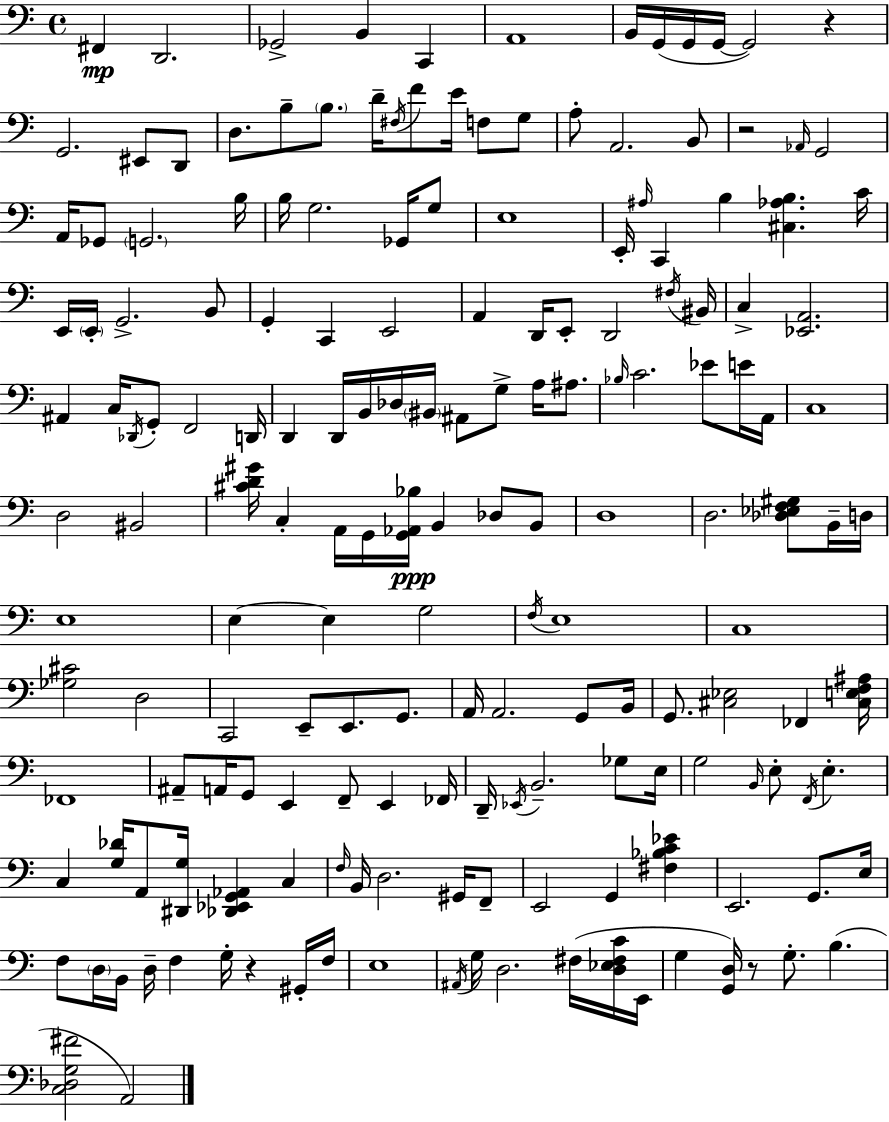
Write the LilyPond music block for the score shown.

{
  \clef bass
  \time 4/4
  \defaultTimeSignature
  \key a \minor
  fis,4\mp d,2. | ges,2-> b,4 c,4 | a,1 | b,16 g,16( g,16 g,16~ g,2) r4 | \break g,2. eis,8 d,8 | d8. b8-- \parenthesize b8. d'16-- \acciaccatura { fis16 } f'8 e'16 f8 g8 | a8-. a,2. b,8 | r2 \grace { aes,16 } g,2 | \break a,16 ges,8 \parenthesize g,2. b16 | b16 g2. ges,16 g8 | e1 | e,16-. \grace { ais16 } c,4 b4 <cis aes b>4. c'16 | \break e,16 \parenthesize e,16-. g,2.-> b,8 | g,4-. c,4 e,2 | a,4 d,16 e,8-. d,2 \acciaccatura { fis16 } bis,16 | c4-> <ees, a,>2. | \break ais,4 c16 \acciaccatura { des,16 } g,8-. f,2 d,16 | d,4 d,16 b,16 des16 \parenthesize bis,16 ais,8 g8-> a16 ais8. | \grace { bes16 } c'2. ees'8 e'16 a,16 | c1 | \break d2 bis,2 | <cis' d' gis'>16 c4-. a,16 g,16 <g, aes, bes>16\ppp b,4 des8 b,8 | d1 | d2. <des ees f gis>8 b,16-- d16 | \break e1 | e4~ e4 g2 | \acciaccatura { f16 } e1 | c1 | \break <ges cis'>2 d2 | c,2 e,8-- e,8. g,8. | a,16 a,2. g,8 b,16 | g,8. <cis ees>2 fes,4 <cis e f ais>16 | \break fes,1 | ais,8-- a,16 g,8 e,4 f,8-- e,4 fes,16 | d,16-- \acciaccatura { ees,16 } b,2.-- ges8 e16 | g2 \grace { b,16 } e8-. \acciaccatura { f,16 } e4.-. | \break c4 <g des'>16 a,8 <dis, g>16 <des, ees, g, aes,>4 c4 | \grace { f16 } b,16 d2. gis,16 f,8-- | e,2 g,4 <fis bes c' ees'>4 | e,2. g,8. e16 | \break f8 \parenthesize d16 b,16 d16-- f4 g16-. r4 gis,16-. f16 | e1 | \acciaccatura { ais,16 } g16 d2. fis16( <d ees fis c'>16 e,16 | g4 <g, d>16) r8 g8.-. b4.( | \break <c des g fis'>2 a,2) | \bar "|."
}